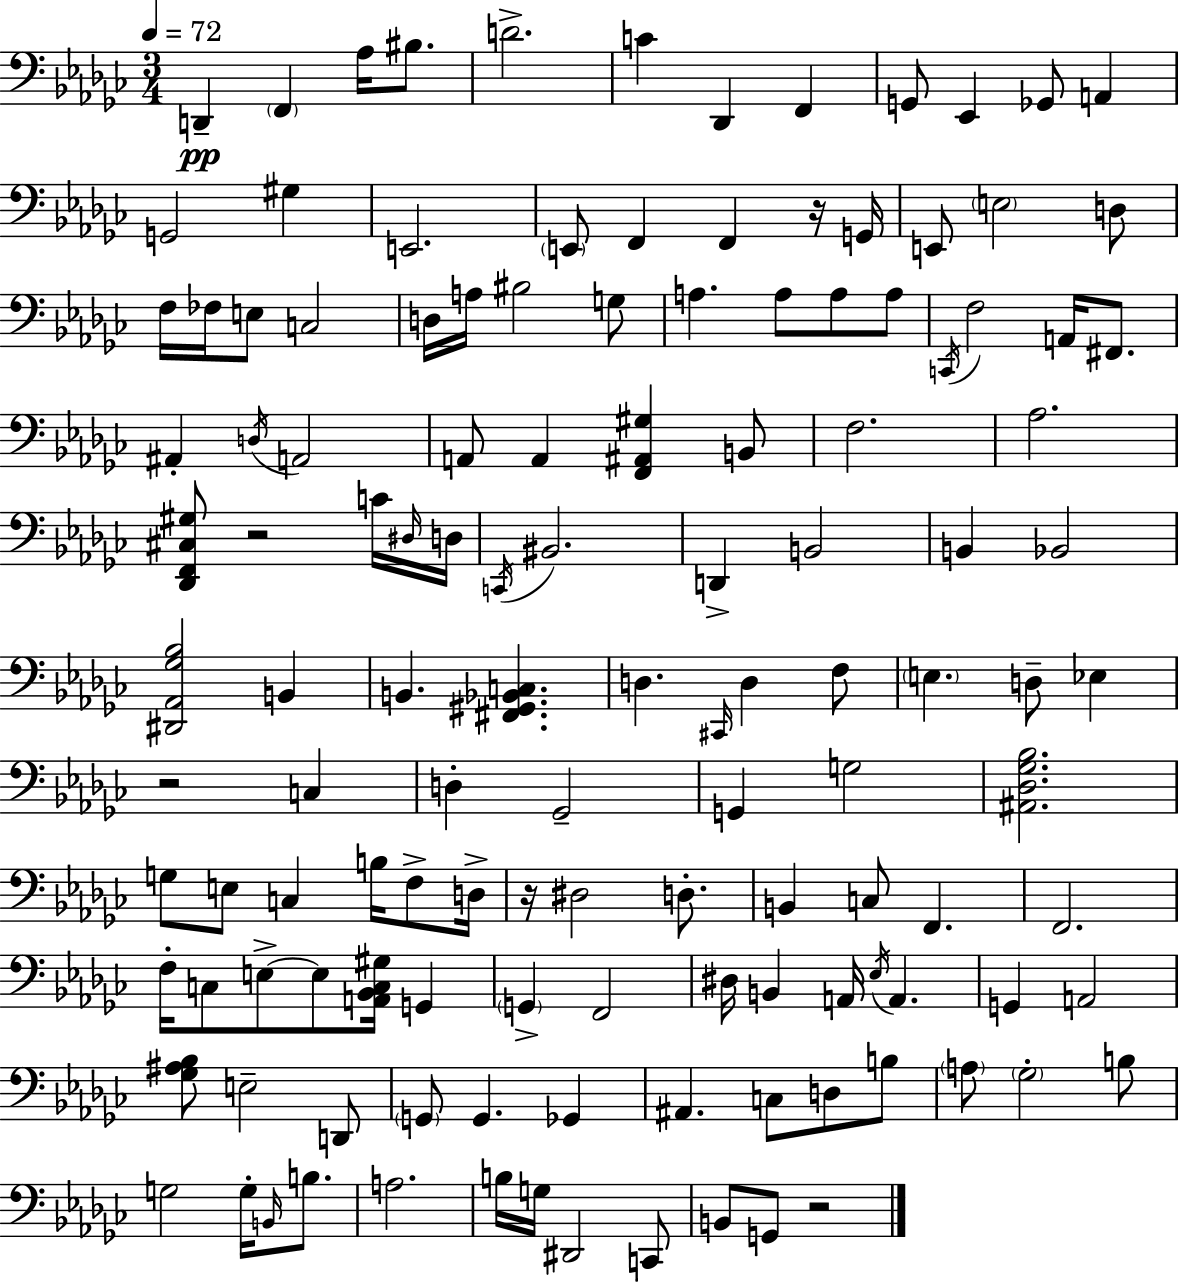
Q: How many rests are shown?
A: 5